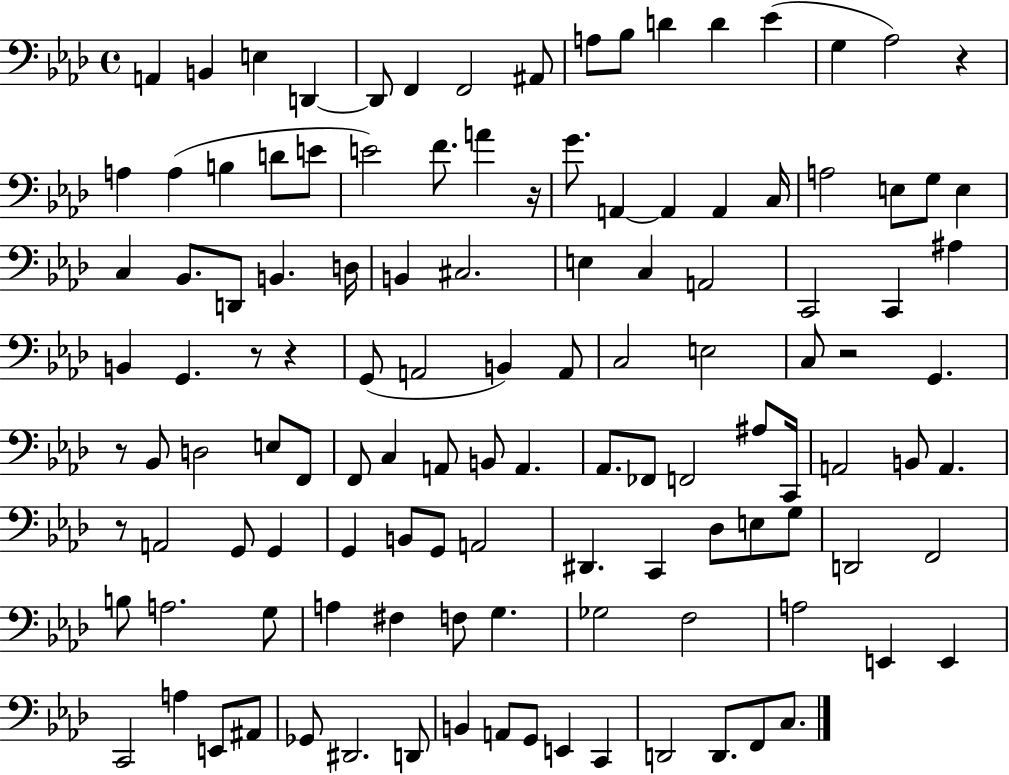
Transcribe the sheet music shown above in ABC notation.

X:1
T:
M:C
L:1/8
K:Ab clef=bass
=A,,2 =B,,2 =E,2 =D,,2- | =D,, F,,2 F,,4 ^A,, | =A, B, =D2 =D2 (E2 | G,2 A,4) z2 |
=A,2 (=A,2 =B,2 =D =E | =E4) F3/2 =A2 z/2 | G3/2 =A,,2- =A,,2 =A,,2 C,/2 | =A,4 =E, G, =E,2 |
C,2 B,,3/2 =D,, =B,,3 =D,/2 | =B,,2 ^C,6 | =E,2 C,2 =A,,4 | C,,4 C,,2 ^A,2 |
=B,,2 G,,3 z z2 | (G,, =A,,4 =B,,2) =A,, | C,4 =E,4 | C, z4 G,,3 |
z B,, =D,4 =E, F,, | F,, C,2 =A,, =B,, =A,,3 | A,,3/2 _F,, =F,,4 ^A, C,,/2 | =A,,4 =B,, =A,,3 |
z =A,,4 G,, G,,2 | G,,2 =B,, G,, =A,,4 | ^D,,3 C,,2 _D, =E, G, | =D,,4 F,,4 |
=B, =A,6 G, | =A,2 ^F,2 =F, G,3 | _G,4 F,4 | =A,4 =E,,2 =E,,2 |
C,,4 =A,2 =E,, ^A,, | _G,, ^D,,6 =D,, | =B,,2 =A,, G,, =E,,2 C,,2 | =D,,4 =D,,3/2 F,, C,3/2 |]